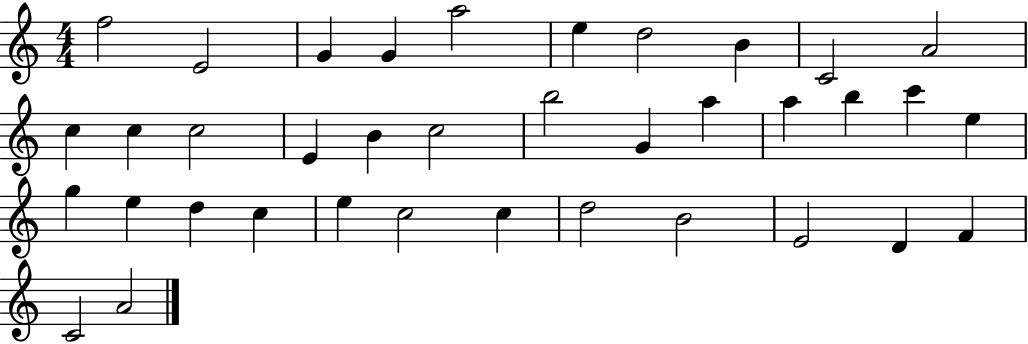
X:1
T:
M:4/4
L:1/8
K:C
f4 E4 | G2 G2 a4 | e2 d4 B2 | C4 A4 |
c2 c2 c4 | E2 B2 c4 | b4 G2 a2 | a2 b2 c'2 e2 |
g2 e2 d2 c2 | e2 c4 c2 | d4 B4 | E4 D2 F2 |
C4 A4 |]